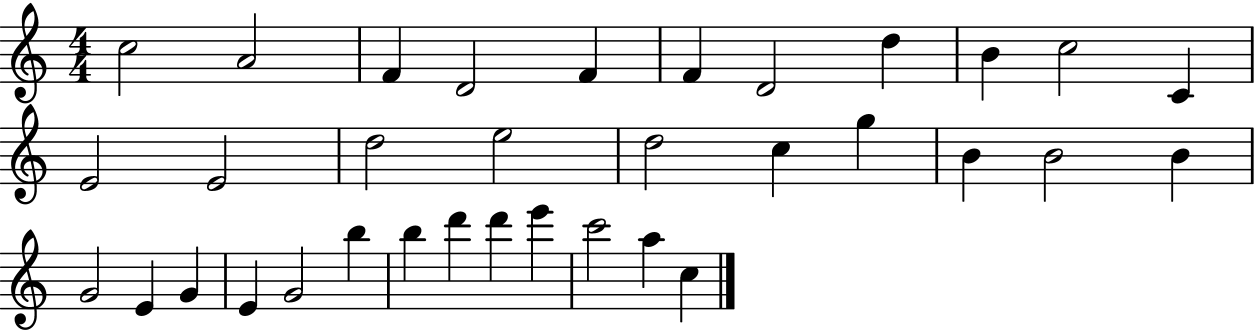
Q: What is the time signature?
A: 4/4